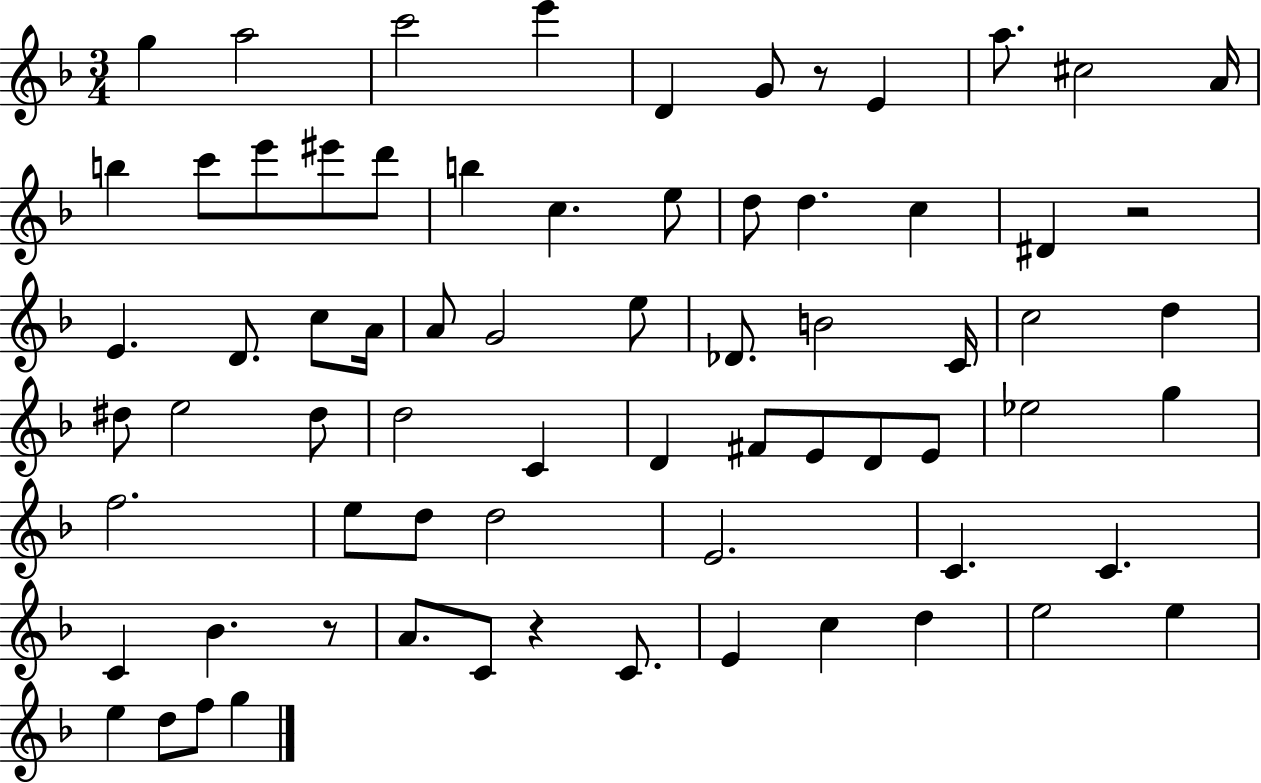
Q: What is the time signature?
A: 3/4